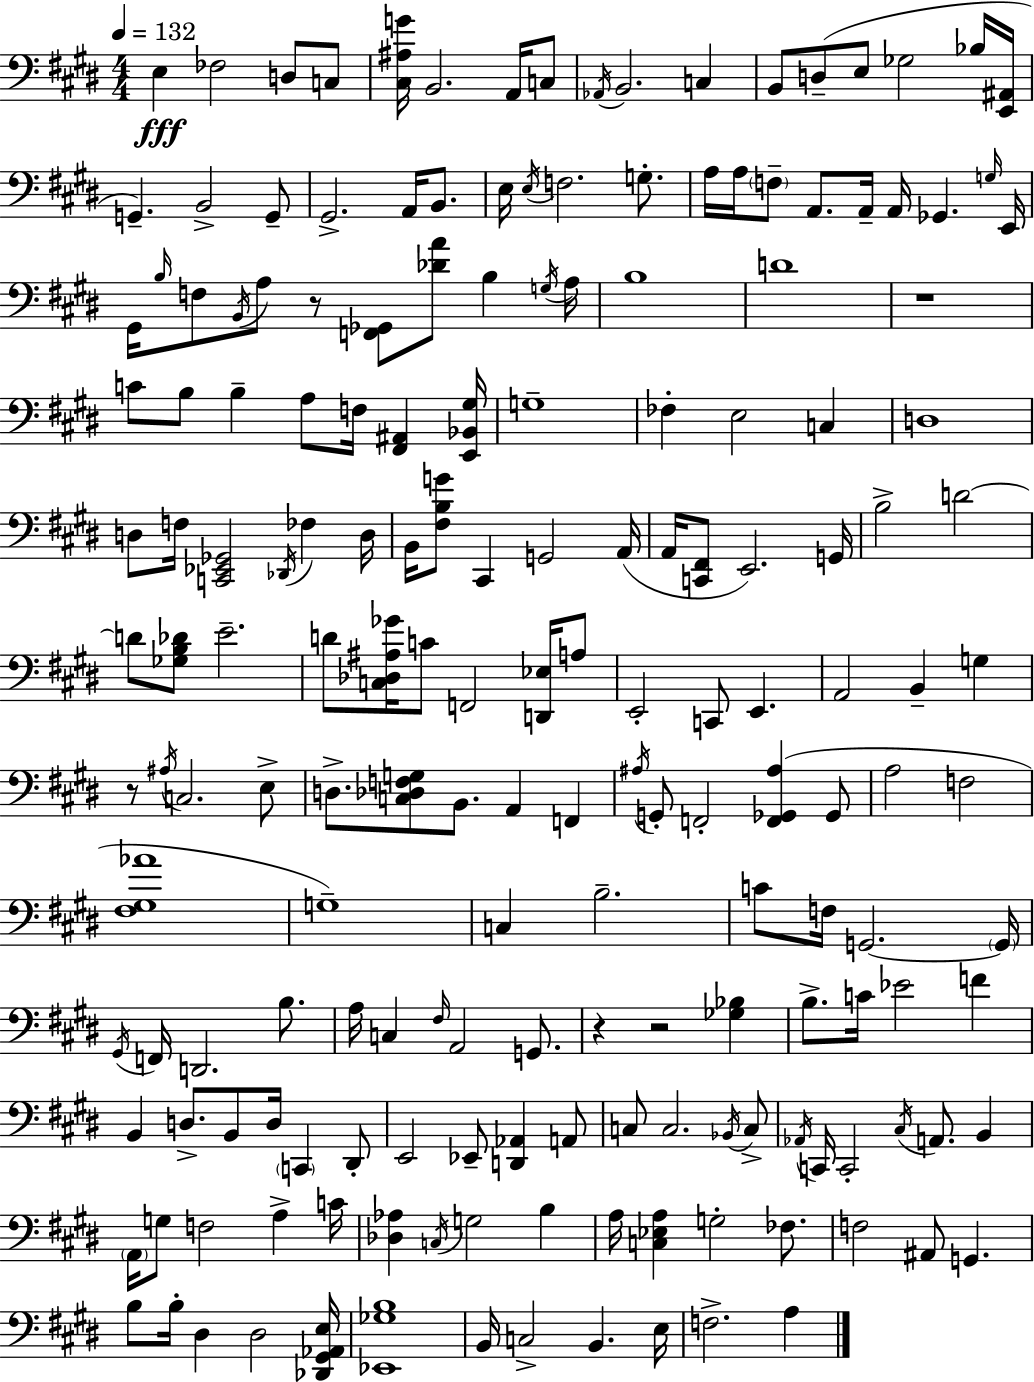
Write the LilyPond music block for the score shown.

{
  \clef bass
  \numericTimeSignature
  \time 4/4
  \key e \major
  \tempo 4 = 132
  e4\fff fes2 d8 c8 | <cis ais g'>16 b,2. a,16 c8 | \acciaccatura { aes,16 } b,2. c4 | b,8 d8--( e8 ges2 bes16 <e, ais,>16 | \break g,4.--) b,2-> g,8-- | gis,2.-> a,16 b,8. | e16 \acciaccatura { e16 } f2. g8.-. | a16 a16 \parenthesize f8-- a,8. a,16-- a,16 ges,4. \grace { g16 } e,16 | \break gis,16 \grace { b16 } f8 \acciaccatura { b,16 } a8 r8 <f, ges,>8 <des' a'>8 b4 \acciaccatura { g16 } a16 | b1 | d'1 | r1 | \break c'8 b8 b4-- a8 f16 <fis, ais,>4 <e, bes, gis>16 | g1-- | fes4-. e2 c4 | d1 | \break d8 f16 <c, ees, ges,>2 \acciaccatura { des,16 } fes4 d16 | b,16 <fis b g'>8 cis,4 g,2 a,16( | a,16 <c, fis,>8 e,2.) g,16 | b2-> d'2~ | \break d'8 <ges b des'>8 e'2.-- | d'8 <c des ais ges'>16 c'8 f,2 <d, ees>16 a8 | e,2-. c,8 e,4. | a,2 b,4-- g4 | \break r8 \acciaccatura { ais16 } c2. e8-> | d8.-> <c des f g>8 b,8. a,4 f,4 | \acciaccatura { ais16 } g,8-. f,2-. <f, ges, ais>4( ges,8 | a2 f2 | \break <fis gis aes'>1 | g1--) | c4 b2.-- | c'8 f16 g,2.~ \parenthesize g,16 | \break \acciaccatura { gis,16 } f,16 d,2. b8. | a16 c4 \grace { fis16 } a,2 g,8. | r4 r2 <ges bes>4 | b8.-> c'16 ees'2 f'4 | \break b,4 d8.-> b,8 d16 \parenthesize c,4 dis,8-. | e,2 ees,8-- <d, aes,>4 a,8 | c8 c2. \acciaccatura { bes,16 } c8-> | \acciaccatura { aes,16 } c,16 c,2-. \acciaccatura { cis16 } a,8. b,4 | \break \parenthesize a,16 g8 f2 a4-> c'16 | <des aes>4 \acciaccatura { c16 } g2 b4 | a16 <c ees a>4 g2-. fes8. | f2 ais,8 g,4. | \break b8 b16-. dis4 dis2 <des, gis, aes, e>16 | <ees, ges b>1 | b,16 c2-> b,4. e16 | f2.-> a4 | \break \bar "|."
}